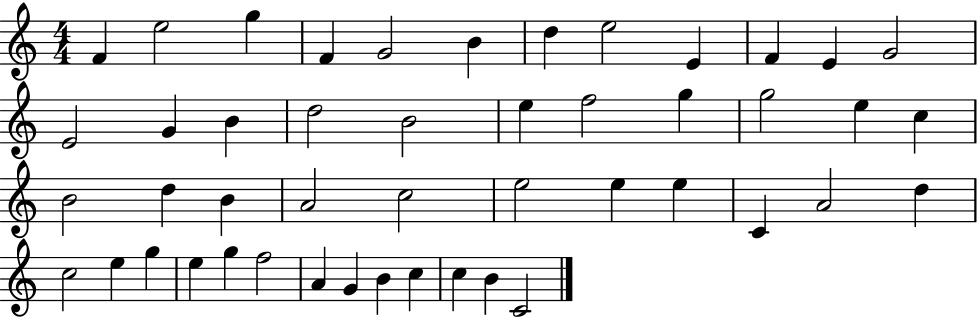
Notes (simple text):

F4/q E5/h G5/q F4/q G4/h B4/q D5/q E5/h E4/q F4/q E4/q G4/h E4/h G4/q B4/q D5/h B4/h E5/q F5/h G5/q G5/h E5/q C5/q B4/h D5/q B4/q A4/h C5/h E5/h E5/q E5/q C4/q A4/h D5/q C5/h E5/q G5/q E5/q G5/q F5/h A4/q G4/q B4/q C5/q C5/q B4/q C4/h